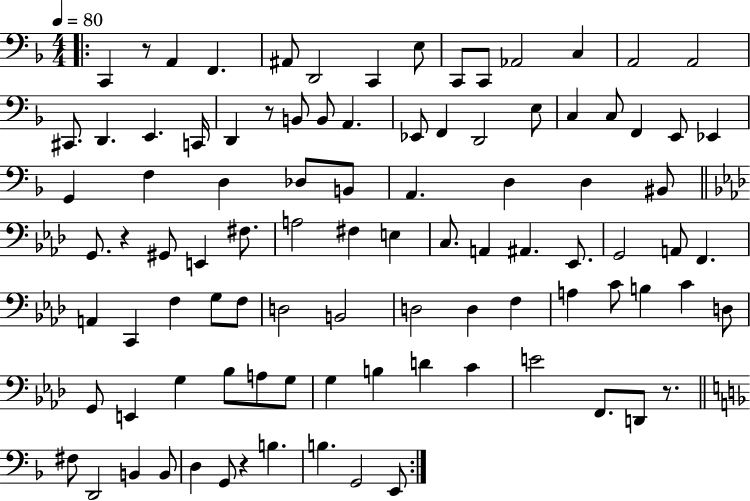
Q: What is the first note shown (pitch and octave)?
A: C2